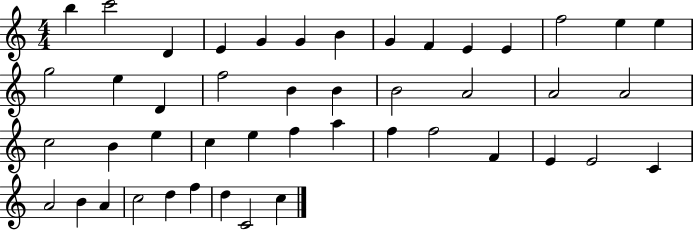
X:1
T:
M:4/4
L:1/8
K:C
b2 c'4 D2 | E2 G2 G2 B2 | G2 F2 E2 E2 | f4 e2 e2 |
g4 e2 D2 | f4 B2 B2 | B4 A4 | A4 A4 |
c4 B2 e2 | c2 e2 f2 a2 | f2 f4 F2 | E2 E4 C2 |
A4 B2 A2 | c4 d2 f2 | d2 C4 c2 |]